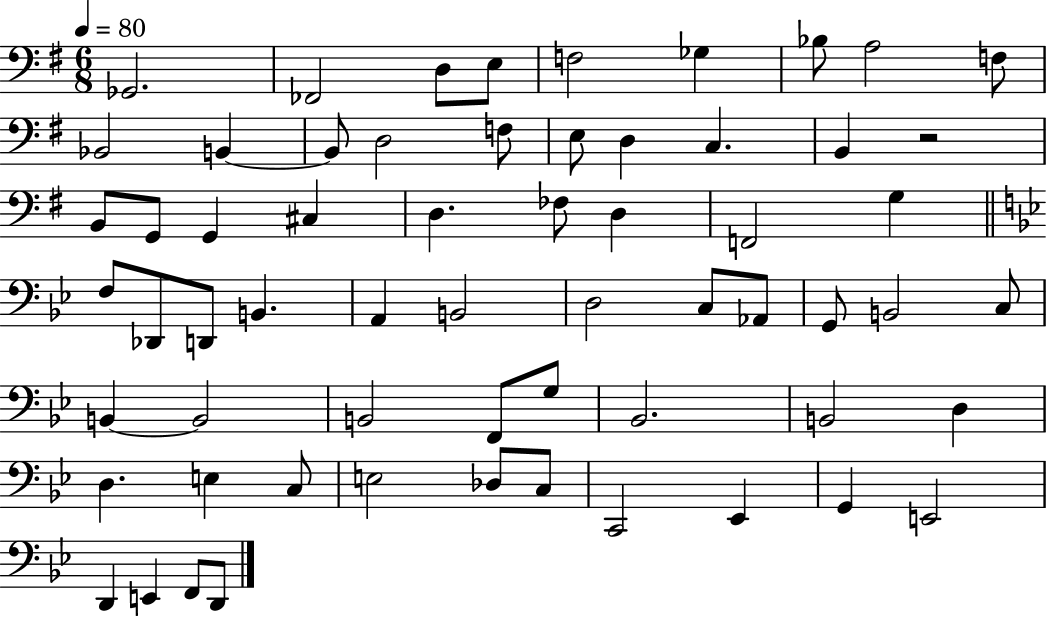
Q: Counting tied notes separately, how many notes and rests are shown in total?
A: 62